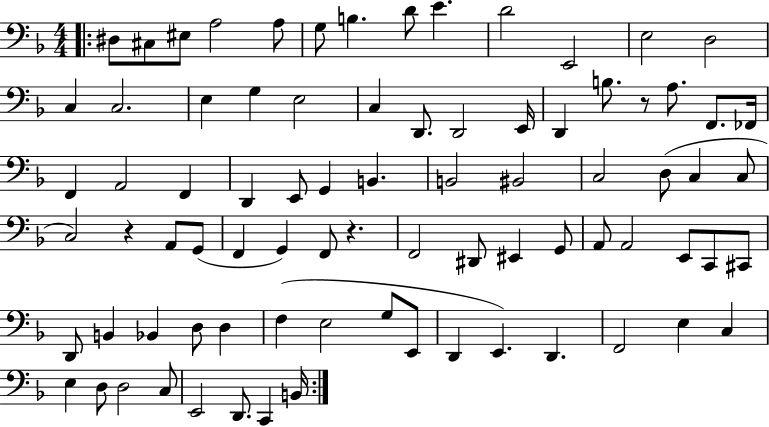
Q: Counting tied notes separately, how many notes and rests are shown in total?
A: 81